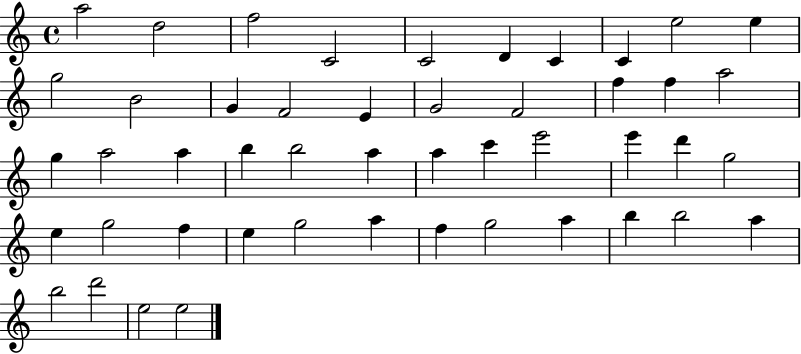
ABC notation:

X:1
T:
M:C
L:1/8
K:C
a4 d4 | f4 C4 | C4 D2 C2 | C2 e4 e2 |
g4 B4 | G2 F4 E2 | G4 F4 | f2 f2 a4 |
g2 a4 a2 | b2 b4 a2 | a2 c'2 e'4 | e'2 d'2 g4 |
e2 g4 f2 | e2 g4 a2 | f2 g4 a2 | b2 b4 a2 |
b4 d'4 | e4 e4 |]